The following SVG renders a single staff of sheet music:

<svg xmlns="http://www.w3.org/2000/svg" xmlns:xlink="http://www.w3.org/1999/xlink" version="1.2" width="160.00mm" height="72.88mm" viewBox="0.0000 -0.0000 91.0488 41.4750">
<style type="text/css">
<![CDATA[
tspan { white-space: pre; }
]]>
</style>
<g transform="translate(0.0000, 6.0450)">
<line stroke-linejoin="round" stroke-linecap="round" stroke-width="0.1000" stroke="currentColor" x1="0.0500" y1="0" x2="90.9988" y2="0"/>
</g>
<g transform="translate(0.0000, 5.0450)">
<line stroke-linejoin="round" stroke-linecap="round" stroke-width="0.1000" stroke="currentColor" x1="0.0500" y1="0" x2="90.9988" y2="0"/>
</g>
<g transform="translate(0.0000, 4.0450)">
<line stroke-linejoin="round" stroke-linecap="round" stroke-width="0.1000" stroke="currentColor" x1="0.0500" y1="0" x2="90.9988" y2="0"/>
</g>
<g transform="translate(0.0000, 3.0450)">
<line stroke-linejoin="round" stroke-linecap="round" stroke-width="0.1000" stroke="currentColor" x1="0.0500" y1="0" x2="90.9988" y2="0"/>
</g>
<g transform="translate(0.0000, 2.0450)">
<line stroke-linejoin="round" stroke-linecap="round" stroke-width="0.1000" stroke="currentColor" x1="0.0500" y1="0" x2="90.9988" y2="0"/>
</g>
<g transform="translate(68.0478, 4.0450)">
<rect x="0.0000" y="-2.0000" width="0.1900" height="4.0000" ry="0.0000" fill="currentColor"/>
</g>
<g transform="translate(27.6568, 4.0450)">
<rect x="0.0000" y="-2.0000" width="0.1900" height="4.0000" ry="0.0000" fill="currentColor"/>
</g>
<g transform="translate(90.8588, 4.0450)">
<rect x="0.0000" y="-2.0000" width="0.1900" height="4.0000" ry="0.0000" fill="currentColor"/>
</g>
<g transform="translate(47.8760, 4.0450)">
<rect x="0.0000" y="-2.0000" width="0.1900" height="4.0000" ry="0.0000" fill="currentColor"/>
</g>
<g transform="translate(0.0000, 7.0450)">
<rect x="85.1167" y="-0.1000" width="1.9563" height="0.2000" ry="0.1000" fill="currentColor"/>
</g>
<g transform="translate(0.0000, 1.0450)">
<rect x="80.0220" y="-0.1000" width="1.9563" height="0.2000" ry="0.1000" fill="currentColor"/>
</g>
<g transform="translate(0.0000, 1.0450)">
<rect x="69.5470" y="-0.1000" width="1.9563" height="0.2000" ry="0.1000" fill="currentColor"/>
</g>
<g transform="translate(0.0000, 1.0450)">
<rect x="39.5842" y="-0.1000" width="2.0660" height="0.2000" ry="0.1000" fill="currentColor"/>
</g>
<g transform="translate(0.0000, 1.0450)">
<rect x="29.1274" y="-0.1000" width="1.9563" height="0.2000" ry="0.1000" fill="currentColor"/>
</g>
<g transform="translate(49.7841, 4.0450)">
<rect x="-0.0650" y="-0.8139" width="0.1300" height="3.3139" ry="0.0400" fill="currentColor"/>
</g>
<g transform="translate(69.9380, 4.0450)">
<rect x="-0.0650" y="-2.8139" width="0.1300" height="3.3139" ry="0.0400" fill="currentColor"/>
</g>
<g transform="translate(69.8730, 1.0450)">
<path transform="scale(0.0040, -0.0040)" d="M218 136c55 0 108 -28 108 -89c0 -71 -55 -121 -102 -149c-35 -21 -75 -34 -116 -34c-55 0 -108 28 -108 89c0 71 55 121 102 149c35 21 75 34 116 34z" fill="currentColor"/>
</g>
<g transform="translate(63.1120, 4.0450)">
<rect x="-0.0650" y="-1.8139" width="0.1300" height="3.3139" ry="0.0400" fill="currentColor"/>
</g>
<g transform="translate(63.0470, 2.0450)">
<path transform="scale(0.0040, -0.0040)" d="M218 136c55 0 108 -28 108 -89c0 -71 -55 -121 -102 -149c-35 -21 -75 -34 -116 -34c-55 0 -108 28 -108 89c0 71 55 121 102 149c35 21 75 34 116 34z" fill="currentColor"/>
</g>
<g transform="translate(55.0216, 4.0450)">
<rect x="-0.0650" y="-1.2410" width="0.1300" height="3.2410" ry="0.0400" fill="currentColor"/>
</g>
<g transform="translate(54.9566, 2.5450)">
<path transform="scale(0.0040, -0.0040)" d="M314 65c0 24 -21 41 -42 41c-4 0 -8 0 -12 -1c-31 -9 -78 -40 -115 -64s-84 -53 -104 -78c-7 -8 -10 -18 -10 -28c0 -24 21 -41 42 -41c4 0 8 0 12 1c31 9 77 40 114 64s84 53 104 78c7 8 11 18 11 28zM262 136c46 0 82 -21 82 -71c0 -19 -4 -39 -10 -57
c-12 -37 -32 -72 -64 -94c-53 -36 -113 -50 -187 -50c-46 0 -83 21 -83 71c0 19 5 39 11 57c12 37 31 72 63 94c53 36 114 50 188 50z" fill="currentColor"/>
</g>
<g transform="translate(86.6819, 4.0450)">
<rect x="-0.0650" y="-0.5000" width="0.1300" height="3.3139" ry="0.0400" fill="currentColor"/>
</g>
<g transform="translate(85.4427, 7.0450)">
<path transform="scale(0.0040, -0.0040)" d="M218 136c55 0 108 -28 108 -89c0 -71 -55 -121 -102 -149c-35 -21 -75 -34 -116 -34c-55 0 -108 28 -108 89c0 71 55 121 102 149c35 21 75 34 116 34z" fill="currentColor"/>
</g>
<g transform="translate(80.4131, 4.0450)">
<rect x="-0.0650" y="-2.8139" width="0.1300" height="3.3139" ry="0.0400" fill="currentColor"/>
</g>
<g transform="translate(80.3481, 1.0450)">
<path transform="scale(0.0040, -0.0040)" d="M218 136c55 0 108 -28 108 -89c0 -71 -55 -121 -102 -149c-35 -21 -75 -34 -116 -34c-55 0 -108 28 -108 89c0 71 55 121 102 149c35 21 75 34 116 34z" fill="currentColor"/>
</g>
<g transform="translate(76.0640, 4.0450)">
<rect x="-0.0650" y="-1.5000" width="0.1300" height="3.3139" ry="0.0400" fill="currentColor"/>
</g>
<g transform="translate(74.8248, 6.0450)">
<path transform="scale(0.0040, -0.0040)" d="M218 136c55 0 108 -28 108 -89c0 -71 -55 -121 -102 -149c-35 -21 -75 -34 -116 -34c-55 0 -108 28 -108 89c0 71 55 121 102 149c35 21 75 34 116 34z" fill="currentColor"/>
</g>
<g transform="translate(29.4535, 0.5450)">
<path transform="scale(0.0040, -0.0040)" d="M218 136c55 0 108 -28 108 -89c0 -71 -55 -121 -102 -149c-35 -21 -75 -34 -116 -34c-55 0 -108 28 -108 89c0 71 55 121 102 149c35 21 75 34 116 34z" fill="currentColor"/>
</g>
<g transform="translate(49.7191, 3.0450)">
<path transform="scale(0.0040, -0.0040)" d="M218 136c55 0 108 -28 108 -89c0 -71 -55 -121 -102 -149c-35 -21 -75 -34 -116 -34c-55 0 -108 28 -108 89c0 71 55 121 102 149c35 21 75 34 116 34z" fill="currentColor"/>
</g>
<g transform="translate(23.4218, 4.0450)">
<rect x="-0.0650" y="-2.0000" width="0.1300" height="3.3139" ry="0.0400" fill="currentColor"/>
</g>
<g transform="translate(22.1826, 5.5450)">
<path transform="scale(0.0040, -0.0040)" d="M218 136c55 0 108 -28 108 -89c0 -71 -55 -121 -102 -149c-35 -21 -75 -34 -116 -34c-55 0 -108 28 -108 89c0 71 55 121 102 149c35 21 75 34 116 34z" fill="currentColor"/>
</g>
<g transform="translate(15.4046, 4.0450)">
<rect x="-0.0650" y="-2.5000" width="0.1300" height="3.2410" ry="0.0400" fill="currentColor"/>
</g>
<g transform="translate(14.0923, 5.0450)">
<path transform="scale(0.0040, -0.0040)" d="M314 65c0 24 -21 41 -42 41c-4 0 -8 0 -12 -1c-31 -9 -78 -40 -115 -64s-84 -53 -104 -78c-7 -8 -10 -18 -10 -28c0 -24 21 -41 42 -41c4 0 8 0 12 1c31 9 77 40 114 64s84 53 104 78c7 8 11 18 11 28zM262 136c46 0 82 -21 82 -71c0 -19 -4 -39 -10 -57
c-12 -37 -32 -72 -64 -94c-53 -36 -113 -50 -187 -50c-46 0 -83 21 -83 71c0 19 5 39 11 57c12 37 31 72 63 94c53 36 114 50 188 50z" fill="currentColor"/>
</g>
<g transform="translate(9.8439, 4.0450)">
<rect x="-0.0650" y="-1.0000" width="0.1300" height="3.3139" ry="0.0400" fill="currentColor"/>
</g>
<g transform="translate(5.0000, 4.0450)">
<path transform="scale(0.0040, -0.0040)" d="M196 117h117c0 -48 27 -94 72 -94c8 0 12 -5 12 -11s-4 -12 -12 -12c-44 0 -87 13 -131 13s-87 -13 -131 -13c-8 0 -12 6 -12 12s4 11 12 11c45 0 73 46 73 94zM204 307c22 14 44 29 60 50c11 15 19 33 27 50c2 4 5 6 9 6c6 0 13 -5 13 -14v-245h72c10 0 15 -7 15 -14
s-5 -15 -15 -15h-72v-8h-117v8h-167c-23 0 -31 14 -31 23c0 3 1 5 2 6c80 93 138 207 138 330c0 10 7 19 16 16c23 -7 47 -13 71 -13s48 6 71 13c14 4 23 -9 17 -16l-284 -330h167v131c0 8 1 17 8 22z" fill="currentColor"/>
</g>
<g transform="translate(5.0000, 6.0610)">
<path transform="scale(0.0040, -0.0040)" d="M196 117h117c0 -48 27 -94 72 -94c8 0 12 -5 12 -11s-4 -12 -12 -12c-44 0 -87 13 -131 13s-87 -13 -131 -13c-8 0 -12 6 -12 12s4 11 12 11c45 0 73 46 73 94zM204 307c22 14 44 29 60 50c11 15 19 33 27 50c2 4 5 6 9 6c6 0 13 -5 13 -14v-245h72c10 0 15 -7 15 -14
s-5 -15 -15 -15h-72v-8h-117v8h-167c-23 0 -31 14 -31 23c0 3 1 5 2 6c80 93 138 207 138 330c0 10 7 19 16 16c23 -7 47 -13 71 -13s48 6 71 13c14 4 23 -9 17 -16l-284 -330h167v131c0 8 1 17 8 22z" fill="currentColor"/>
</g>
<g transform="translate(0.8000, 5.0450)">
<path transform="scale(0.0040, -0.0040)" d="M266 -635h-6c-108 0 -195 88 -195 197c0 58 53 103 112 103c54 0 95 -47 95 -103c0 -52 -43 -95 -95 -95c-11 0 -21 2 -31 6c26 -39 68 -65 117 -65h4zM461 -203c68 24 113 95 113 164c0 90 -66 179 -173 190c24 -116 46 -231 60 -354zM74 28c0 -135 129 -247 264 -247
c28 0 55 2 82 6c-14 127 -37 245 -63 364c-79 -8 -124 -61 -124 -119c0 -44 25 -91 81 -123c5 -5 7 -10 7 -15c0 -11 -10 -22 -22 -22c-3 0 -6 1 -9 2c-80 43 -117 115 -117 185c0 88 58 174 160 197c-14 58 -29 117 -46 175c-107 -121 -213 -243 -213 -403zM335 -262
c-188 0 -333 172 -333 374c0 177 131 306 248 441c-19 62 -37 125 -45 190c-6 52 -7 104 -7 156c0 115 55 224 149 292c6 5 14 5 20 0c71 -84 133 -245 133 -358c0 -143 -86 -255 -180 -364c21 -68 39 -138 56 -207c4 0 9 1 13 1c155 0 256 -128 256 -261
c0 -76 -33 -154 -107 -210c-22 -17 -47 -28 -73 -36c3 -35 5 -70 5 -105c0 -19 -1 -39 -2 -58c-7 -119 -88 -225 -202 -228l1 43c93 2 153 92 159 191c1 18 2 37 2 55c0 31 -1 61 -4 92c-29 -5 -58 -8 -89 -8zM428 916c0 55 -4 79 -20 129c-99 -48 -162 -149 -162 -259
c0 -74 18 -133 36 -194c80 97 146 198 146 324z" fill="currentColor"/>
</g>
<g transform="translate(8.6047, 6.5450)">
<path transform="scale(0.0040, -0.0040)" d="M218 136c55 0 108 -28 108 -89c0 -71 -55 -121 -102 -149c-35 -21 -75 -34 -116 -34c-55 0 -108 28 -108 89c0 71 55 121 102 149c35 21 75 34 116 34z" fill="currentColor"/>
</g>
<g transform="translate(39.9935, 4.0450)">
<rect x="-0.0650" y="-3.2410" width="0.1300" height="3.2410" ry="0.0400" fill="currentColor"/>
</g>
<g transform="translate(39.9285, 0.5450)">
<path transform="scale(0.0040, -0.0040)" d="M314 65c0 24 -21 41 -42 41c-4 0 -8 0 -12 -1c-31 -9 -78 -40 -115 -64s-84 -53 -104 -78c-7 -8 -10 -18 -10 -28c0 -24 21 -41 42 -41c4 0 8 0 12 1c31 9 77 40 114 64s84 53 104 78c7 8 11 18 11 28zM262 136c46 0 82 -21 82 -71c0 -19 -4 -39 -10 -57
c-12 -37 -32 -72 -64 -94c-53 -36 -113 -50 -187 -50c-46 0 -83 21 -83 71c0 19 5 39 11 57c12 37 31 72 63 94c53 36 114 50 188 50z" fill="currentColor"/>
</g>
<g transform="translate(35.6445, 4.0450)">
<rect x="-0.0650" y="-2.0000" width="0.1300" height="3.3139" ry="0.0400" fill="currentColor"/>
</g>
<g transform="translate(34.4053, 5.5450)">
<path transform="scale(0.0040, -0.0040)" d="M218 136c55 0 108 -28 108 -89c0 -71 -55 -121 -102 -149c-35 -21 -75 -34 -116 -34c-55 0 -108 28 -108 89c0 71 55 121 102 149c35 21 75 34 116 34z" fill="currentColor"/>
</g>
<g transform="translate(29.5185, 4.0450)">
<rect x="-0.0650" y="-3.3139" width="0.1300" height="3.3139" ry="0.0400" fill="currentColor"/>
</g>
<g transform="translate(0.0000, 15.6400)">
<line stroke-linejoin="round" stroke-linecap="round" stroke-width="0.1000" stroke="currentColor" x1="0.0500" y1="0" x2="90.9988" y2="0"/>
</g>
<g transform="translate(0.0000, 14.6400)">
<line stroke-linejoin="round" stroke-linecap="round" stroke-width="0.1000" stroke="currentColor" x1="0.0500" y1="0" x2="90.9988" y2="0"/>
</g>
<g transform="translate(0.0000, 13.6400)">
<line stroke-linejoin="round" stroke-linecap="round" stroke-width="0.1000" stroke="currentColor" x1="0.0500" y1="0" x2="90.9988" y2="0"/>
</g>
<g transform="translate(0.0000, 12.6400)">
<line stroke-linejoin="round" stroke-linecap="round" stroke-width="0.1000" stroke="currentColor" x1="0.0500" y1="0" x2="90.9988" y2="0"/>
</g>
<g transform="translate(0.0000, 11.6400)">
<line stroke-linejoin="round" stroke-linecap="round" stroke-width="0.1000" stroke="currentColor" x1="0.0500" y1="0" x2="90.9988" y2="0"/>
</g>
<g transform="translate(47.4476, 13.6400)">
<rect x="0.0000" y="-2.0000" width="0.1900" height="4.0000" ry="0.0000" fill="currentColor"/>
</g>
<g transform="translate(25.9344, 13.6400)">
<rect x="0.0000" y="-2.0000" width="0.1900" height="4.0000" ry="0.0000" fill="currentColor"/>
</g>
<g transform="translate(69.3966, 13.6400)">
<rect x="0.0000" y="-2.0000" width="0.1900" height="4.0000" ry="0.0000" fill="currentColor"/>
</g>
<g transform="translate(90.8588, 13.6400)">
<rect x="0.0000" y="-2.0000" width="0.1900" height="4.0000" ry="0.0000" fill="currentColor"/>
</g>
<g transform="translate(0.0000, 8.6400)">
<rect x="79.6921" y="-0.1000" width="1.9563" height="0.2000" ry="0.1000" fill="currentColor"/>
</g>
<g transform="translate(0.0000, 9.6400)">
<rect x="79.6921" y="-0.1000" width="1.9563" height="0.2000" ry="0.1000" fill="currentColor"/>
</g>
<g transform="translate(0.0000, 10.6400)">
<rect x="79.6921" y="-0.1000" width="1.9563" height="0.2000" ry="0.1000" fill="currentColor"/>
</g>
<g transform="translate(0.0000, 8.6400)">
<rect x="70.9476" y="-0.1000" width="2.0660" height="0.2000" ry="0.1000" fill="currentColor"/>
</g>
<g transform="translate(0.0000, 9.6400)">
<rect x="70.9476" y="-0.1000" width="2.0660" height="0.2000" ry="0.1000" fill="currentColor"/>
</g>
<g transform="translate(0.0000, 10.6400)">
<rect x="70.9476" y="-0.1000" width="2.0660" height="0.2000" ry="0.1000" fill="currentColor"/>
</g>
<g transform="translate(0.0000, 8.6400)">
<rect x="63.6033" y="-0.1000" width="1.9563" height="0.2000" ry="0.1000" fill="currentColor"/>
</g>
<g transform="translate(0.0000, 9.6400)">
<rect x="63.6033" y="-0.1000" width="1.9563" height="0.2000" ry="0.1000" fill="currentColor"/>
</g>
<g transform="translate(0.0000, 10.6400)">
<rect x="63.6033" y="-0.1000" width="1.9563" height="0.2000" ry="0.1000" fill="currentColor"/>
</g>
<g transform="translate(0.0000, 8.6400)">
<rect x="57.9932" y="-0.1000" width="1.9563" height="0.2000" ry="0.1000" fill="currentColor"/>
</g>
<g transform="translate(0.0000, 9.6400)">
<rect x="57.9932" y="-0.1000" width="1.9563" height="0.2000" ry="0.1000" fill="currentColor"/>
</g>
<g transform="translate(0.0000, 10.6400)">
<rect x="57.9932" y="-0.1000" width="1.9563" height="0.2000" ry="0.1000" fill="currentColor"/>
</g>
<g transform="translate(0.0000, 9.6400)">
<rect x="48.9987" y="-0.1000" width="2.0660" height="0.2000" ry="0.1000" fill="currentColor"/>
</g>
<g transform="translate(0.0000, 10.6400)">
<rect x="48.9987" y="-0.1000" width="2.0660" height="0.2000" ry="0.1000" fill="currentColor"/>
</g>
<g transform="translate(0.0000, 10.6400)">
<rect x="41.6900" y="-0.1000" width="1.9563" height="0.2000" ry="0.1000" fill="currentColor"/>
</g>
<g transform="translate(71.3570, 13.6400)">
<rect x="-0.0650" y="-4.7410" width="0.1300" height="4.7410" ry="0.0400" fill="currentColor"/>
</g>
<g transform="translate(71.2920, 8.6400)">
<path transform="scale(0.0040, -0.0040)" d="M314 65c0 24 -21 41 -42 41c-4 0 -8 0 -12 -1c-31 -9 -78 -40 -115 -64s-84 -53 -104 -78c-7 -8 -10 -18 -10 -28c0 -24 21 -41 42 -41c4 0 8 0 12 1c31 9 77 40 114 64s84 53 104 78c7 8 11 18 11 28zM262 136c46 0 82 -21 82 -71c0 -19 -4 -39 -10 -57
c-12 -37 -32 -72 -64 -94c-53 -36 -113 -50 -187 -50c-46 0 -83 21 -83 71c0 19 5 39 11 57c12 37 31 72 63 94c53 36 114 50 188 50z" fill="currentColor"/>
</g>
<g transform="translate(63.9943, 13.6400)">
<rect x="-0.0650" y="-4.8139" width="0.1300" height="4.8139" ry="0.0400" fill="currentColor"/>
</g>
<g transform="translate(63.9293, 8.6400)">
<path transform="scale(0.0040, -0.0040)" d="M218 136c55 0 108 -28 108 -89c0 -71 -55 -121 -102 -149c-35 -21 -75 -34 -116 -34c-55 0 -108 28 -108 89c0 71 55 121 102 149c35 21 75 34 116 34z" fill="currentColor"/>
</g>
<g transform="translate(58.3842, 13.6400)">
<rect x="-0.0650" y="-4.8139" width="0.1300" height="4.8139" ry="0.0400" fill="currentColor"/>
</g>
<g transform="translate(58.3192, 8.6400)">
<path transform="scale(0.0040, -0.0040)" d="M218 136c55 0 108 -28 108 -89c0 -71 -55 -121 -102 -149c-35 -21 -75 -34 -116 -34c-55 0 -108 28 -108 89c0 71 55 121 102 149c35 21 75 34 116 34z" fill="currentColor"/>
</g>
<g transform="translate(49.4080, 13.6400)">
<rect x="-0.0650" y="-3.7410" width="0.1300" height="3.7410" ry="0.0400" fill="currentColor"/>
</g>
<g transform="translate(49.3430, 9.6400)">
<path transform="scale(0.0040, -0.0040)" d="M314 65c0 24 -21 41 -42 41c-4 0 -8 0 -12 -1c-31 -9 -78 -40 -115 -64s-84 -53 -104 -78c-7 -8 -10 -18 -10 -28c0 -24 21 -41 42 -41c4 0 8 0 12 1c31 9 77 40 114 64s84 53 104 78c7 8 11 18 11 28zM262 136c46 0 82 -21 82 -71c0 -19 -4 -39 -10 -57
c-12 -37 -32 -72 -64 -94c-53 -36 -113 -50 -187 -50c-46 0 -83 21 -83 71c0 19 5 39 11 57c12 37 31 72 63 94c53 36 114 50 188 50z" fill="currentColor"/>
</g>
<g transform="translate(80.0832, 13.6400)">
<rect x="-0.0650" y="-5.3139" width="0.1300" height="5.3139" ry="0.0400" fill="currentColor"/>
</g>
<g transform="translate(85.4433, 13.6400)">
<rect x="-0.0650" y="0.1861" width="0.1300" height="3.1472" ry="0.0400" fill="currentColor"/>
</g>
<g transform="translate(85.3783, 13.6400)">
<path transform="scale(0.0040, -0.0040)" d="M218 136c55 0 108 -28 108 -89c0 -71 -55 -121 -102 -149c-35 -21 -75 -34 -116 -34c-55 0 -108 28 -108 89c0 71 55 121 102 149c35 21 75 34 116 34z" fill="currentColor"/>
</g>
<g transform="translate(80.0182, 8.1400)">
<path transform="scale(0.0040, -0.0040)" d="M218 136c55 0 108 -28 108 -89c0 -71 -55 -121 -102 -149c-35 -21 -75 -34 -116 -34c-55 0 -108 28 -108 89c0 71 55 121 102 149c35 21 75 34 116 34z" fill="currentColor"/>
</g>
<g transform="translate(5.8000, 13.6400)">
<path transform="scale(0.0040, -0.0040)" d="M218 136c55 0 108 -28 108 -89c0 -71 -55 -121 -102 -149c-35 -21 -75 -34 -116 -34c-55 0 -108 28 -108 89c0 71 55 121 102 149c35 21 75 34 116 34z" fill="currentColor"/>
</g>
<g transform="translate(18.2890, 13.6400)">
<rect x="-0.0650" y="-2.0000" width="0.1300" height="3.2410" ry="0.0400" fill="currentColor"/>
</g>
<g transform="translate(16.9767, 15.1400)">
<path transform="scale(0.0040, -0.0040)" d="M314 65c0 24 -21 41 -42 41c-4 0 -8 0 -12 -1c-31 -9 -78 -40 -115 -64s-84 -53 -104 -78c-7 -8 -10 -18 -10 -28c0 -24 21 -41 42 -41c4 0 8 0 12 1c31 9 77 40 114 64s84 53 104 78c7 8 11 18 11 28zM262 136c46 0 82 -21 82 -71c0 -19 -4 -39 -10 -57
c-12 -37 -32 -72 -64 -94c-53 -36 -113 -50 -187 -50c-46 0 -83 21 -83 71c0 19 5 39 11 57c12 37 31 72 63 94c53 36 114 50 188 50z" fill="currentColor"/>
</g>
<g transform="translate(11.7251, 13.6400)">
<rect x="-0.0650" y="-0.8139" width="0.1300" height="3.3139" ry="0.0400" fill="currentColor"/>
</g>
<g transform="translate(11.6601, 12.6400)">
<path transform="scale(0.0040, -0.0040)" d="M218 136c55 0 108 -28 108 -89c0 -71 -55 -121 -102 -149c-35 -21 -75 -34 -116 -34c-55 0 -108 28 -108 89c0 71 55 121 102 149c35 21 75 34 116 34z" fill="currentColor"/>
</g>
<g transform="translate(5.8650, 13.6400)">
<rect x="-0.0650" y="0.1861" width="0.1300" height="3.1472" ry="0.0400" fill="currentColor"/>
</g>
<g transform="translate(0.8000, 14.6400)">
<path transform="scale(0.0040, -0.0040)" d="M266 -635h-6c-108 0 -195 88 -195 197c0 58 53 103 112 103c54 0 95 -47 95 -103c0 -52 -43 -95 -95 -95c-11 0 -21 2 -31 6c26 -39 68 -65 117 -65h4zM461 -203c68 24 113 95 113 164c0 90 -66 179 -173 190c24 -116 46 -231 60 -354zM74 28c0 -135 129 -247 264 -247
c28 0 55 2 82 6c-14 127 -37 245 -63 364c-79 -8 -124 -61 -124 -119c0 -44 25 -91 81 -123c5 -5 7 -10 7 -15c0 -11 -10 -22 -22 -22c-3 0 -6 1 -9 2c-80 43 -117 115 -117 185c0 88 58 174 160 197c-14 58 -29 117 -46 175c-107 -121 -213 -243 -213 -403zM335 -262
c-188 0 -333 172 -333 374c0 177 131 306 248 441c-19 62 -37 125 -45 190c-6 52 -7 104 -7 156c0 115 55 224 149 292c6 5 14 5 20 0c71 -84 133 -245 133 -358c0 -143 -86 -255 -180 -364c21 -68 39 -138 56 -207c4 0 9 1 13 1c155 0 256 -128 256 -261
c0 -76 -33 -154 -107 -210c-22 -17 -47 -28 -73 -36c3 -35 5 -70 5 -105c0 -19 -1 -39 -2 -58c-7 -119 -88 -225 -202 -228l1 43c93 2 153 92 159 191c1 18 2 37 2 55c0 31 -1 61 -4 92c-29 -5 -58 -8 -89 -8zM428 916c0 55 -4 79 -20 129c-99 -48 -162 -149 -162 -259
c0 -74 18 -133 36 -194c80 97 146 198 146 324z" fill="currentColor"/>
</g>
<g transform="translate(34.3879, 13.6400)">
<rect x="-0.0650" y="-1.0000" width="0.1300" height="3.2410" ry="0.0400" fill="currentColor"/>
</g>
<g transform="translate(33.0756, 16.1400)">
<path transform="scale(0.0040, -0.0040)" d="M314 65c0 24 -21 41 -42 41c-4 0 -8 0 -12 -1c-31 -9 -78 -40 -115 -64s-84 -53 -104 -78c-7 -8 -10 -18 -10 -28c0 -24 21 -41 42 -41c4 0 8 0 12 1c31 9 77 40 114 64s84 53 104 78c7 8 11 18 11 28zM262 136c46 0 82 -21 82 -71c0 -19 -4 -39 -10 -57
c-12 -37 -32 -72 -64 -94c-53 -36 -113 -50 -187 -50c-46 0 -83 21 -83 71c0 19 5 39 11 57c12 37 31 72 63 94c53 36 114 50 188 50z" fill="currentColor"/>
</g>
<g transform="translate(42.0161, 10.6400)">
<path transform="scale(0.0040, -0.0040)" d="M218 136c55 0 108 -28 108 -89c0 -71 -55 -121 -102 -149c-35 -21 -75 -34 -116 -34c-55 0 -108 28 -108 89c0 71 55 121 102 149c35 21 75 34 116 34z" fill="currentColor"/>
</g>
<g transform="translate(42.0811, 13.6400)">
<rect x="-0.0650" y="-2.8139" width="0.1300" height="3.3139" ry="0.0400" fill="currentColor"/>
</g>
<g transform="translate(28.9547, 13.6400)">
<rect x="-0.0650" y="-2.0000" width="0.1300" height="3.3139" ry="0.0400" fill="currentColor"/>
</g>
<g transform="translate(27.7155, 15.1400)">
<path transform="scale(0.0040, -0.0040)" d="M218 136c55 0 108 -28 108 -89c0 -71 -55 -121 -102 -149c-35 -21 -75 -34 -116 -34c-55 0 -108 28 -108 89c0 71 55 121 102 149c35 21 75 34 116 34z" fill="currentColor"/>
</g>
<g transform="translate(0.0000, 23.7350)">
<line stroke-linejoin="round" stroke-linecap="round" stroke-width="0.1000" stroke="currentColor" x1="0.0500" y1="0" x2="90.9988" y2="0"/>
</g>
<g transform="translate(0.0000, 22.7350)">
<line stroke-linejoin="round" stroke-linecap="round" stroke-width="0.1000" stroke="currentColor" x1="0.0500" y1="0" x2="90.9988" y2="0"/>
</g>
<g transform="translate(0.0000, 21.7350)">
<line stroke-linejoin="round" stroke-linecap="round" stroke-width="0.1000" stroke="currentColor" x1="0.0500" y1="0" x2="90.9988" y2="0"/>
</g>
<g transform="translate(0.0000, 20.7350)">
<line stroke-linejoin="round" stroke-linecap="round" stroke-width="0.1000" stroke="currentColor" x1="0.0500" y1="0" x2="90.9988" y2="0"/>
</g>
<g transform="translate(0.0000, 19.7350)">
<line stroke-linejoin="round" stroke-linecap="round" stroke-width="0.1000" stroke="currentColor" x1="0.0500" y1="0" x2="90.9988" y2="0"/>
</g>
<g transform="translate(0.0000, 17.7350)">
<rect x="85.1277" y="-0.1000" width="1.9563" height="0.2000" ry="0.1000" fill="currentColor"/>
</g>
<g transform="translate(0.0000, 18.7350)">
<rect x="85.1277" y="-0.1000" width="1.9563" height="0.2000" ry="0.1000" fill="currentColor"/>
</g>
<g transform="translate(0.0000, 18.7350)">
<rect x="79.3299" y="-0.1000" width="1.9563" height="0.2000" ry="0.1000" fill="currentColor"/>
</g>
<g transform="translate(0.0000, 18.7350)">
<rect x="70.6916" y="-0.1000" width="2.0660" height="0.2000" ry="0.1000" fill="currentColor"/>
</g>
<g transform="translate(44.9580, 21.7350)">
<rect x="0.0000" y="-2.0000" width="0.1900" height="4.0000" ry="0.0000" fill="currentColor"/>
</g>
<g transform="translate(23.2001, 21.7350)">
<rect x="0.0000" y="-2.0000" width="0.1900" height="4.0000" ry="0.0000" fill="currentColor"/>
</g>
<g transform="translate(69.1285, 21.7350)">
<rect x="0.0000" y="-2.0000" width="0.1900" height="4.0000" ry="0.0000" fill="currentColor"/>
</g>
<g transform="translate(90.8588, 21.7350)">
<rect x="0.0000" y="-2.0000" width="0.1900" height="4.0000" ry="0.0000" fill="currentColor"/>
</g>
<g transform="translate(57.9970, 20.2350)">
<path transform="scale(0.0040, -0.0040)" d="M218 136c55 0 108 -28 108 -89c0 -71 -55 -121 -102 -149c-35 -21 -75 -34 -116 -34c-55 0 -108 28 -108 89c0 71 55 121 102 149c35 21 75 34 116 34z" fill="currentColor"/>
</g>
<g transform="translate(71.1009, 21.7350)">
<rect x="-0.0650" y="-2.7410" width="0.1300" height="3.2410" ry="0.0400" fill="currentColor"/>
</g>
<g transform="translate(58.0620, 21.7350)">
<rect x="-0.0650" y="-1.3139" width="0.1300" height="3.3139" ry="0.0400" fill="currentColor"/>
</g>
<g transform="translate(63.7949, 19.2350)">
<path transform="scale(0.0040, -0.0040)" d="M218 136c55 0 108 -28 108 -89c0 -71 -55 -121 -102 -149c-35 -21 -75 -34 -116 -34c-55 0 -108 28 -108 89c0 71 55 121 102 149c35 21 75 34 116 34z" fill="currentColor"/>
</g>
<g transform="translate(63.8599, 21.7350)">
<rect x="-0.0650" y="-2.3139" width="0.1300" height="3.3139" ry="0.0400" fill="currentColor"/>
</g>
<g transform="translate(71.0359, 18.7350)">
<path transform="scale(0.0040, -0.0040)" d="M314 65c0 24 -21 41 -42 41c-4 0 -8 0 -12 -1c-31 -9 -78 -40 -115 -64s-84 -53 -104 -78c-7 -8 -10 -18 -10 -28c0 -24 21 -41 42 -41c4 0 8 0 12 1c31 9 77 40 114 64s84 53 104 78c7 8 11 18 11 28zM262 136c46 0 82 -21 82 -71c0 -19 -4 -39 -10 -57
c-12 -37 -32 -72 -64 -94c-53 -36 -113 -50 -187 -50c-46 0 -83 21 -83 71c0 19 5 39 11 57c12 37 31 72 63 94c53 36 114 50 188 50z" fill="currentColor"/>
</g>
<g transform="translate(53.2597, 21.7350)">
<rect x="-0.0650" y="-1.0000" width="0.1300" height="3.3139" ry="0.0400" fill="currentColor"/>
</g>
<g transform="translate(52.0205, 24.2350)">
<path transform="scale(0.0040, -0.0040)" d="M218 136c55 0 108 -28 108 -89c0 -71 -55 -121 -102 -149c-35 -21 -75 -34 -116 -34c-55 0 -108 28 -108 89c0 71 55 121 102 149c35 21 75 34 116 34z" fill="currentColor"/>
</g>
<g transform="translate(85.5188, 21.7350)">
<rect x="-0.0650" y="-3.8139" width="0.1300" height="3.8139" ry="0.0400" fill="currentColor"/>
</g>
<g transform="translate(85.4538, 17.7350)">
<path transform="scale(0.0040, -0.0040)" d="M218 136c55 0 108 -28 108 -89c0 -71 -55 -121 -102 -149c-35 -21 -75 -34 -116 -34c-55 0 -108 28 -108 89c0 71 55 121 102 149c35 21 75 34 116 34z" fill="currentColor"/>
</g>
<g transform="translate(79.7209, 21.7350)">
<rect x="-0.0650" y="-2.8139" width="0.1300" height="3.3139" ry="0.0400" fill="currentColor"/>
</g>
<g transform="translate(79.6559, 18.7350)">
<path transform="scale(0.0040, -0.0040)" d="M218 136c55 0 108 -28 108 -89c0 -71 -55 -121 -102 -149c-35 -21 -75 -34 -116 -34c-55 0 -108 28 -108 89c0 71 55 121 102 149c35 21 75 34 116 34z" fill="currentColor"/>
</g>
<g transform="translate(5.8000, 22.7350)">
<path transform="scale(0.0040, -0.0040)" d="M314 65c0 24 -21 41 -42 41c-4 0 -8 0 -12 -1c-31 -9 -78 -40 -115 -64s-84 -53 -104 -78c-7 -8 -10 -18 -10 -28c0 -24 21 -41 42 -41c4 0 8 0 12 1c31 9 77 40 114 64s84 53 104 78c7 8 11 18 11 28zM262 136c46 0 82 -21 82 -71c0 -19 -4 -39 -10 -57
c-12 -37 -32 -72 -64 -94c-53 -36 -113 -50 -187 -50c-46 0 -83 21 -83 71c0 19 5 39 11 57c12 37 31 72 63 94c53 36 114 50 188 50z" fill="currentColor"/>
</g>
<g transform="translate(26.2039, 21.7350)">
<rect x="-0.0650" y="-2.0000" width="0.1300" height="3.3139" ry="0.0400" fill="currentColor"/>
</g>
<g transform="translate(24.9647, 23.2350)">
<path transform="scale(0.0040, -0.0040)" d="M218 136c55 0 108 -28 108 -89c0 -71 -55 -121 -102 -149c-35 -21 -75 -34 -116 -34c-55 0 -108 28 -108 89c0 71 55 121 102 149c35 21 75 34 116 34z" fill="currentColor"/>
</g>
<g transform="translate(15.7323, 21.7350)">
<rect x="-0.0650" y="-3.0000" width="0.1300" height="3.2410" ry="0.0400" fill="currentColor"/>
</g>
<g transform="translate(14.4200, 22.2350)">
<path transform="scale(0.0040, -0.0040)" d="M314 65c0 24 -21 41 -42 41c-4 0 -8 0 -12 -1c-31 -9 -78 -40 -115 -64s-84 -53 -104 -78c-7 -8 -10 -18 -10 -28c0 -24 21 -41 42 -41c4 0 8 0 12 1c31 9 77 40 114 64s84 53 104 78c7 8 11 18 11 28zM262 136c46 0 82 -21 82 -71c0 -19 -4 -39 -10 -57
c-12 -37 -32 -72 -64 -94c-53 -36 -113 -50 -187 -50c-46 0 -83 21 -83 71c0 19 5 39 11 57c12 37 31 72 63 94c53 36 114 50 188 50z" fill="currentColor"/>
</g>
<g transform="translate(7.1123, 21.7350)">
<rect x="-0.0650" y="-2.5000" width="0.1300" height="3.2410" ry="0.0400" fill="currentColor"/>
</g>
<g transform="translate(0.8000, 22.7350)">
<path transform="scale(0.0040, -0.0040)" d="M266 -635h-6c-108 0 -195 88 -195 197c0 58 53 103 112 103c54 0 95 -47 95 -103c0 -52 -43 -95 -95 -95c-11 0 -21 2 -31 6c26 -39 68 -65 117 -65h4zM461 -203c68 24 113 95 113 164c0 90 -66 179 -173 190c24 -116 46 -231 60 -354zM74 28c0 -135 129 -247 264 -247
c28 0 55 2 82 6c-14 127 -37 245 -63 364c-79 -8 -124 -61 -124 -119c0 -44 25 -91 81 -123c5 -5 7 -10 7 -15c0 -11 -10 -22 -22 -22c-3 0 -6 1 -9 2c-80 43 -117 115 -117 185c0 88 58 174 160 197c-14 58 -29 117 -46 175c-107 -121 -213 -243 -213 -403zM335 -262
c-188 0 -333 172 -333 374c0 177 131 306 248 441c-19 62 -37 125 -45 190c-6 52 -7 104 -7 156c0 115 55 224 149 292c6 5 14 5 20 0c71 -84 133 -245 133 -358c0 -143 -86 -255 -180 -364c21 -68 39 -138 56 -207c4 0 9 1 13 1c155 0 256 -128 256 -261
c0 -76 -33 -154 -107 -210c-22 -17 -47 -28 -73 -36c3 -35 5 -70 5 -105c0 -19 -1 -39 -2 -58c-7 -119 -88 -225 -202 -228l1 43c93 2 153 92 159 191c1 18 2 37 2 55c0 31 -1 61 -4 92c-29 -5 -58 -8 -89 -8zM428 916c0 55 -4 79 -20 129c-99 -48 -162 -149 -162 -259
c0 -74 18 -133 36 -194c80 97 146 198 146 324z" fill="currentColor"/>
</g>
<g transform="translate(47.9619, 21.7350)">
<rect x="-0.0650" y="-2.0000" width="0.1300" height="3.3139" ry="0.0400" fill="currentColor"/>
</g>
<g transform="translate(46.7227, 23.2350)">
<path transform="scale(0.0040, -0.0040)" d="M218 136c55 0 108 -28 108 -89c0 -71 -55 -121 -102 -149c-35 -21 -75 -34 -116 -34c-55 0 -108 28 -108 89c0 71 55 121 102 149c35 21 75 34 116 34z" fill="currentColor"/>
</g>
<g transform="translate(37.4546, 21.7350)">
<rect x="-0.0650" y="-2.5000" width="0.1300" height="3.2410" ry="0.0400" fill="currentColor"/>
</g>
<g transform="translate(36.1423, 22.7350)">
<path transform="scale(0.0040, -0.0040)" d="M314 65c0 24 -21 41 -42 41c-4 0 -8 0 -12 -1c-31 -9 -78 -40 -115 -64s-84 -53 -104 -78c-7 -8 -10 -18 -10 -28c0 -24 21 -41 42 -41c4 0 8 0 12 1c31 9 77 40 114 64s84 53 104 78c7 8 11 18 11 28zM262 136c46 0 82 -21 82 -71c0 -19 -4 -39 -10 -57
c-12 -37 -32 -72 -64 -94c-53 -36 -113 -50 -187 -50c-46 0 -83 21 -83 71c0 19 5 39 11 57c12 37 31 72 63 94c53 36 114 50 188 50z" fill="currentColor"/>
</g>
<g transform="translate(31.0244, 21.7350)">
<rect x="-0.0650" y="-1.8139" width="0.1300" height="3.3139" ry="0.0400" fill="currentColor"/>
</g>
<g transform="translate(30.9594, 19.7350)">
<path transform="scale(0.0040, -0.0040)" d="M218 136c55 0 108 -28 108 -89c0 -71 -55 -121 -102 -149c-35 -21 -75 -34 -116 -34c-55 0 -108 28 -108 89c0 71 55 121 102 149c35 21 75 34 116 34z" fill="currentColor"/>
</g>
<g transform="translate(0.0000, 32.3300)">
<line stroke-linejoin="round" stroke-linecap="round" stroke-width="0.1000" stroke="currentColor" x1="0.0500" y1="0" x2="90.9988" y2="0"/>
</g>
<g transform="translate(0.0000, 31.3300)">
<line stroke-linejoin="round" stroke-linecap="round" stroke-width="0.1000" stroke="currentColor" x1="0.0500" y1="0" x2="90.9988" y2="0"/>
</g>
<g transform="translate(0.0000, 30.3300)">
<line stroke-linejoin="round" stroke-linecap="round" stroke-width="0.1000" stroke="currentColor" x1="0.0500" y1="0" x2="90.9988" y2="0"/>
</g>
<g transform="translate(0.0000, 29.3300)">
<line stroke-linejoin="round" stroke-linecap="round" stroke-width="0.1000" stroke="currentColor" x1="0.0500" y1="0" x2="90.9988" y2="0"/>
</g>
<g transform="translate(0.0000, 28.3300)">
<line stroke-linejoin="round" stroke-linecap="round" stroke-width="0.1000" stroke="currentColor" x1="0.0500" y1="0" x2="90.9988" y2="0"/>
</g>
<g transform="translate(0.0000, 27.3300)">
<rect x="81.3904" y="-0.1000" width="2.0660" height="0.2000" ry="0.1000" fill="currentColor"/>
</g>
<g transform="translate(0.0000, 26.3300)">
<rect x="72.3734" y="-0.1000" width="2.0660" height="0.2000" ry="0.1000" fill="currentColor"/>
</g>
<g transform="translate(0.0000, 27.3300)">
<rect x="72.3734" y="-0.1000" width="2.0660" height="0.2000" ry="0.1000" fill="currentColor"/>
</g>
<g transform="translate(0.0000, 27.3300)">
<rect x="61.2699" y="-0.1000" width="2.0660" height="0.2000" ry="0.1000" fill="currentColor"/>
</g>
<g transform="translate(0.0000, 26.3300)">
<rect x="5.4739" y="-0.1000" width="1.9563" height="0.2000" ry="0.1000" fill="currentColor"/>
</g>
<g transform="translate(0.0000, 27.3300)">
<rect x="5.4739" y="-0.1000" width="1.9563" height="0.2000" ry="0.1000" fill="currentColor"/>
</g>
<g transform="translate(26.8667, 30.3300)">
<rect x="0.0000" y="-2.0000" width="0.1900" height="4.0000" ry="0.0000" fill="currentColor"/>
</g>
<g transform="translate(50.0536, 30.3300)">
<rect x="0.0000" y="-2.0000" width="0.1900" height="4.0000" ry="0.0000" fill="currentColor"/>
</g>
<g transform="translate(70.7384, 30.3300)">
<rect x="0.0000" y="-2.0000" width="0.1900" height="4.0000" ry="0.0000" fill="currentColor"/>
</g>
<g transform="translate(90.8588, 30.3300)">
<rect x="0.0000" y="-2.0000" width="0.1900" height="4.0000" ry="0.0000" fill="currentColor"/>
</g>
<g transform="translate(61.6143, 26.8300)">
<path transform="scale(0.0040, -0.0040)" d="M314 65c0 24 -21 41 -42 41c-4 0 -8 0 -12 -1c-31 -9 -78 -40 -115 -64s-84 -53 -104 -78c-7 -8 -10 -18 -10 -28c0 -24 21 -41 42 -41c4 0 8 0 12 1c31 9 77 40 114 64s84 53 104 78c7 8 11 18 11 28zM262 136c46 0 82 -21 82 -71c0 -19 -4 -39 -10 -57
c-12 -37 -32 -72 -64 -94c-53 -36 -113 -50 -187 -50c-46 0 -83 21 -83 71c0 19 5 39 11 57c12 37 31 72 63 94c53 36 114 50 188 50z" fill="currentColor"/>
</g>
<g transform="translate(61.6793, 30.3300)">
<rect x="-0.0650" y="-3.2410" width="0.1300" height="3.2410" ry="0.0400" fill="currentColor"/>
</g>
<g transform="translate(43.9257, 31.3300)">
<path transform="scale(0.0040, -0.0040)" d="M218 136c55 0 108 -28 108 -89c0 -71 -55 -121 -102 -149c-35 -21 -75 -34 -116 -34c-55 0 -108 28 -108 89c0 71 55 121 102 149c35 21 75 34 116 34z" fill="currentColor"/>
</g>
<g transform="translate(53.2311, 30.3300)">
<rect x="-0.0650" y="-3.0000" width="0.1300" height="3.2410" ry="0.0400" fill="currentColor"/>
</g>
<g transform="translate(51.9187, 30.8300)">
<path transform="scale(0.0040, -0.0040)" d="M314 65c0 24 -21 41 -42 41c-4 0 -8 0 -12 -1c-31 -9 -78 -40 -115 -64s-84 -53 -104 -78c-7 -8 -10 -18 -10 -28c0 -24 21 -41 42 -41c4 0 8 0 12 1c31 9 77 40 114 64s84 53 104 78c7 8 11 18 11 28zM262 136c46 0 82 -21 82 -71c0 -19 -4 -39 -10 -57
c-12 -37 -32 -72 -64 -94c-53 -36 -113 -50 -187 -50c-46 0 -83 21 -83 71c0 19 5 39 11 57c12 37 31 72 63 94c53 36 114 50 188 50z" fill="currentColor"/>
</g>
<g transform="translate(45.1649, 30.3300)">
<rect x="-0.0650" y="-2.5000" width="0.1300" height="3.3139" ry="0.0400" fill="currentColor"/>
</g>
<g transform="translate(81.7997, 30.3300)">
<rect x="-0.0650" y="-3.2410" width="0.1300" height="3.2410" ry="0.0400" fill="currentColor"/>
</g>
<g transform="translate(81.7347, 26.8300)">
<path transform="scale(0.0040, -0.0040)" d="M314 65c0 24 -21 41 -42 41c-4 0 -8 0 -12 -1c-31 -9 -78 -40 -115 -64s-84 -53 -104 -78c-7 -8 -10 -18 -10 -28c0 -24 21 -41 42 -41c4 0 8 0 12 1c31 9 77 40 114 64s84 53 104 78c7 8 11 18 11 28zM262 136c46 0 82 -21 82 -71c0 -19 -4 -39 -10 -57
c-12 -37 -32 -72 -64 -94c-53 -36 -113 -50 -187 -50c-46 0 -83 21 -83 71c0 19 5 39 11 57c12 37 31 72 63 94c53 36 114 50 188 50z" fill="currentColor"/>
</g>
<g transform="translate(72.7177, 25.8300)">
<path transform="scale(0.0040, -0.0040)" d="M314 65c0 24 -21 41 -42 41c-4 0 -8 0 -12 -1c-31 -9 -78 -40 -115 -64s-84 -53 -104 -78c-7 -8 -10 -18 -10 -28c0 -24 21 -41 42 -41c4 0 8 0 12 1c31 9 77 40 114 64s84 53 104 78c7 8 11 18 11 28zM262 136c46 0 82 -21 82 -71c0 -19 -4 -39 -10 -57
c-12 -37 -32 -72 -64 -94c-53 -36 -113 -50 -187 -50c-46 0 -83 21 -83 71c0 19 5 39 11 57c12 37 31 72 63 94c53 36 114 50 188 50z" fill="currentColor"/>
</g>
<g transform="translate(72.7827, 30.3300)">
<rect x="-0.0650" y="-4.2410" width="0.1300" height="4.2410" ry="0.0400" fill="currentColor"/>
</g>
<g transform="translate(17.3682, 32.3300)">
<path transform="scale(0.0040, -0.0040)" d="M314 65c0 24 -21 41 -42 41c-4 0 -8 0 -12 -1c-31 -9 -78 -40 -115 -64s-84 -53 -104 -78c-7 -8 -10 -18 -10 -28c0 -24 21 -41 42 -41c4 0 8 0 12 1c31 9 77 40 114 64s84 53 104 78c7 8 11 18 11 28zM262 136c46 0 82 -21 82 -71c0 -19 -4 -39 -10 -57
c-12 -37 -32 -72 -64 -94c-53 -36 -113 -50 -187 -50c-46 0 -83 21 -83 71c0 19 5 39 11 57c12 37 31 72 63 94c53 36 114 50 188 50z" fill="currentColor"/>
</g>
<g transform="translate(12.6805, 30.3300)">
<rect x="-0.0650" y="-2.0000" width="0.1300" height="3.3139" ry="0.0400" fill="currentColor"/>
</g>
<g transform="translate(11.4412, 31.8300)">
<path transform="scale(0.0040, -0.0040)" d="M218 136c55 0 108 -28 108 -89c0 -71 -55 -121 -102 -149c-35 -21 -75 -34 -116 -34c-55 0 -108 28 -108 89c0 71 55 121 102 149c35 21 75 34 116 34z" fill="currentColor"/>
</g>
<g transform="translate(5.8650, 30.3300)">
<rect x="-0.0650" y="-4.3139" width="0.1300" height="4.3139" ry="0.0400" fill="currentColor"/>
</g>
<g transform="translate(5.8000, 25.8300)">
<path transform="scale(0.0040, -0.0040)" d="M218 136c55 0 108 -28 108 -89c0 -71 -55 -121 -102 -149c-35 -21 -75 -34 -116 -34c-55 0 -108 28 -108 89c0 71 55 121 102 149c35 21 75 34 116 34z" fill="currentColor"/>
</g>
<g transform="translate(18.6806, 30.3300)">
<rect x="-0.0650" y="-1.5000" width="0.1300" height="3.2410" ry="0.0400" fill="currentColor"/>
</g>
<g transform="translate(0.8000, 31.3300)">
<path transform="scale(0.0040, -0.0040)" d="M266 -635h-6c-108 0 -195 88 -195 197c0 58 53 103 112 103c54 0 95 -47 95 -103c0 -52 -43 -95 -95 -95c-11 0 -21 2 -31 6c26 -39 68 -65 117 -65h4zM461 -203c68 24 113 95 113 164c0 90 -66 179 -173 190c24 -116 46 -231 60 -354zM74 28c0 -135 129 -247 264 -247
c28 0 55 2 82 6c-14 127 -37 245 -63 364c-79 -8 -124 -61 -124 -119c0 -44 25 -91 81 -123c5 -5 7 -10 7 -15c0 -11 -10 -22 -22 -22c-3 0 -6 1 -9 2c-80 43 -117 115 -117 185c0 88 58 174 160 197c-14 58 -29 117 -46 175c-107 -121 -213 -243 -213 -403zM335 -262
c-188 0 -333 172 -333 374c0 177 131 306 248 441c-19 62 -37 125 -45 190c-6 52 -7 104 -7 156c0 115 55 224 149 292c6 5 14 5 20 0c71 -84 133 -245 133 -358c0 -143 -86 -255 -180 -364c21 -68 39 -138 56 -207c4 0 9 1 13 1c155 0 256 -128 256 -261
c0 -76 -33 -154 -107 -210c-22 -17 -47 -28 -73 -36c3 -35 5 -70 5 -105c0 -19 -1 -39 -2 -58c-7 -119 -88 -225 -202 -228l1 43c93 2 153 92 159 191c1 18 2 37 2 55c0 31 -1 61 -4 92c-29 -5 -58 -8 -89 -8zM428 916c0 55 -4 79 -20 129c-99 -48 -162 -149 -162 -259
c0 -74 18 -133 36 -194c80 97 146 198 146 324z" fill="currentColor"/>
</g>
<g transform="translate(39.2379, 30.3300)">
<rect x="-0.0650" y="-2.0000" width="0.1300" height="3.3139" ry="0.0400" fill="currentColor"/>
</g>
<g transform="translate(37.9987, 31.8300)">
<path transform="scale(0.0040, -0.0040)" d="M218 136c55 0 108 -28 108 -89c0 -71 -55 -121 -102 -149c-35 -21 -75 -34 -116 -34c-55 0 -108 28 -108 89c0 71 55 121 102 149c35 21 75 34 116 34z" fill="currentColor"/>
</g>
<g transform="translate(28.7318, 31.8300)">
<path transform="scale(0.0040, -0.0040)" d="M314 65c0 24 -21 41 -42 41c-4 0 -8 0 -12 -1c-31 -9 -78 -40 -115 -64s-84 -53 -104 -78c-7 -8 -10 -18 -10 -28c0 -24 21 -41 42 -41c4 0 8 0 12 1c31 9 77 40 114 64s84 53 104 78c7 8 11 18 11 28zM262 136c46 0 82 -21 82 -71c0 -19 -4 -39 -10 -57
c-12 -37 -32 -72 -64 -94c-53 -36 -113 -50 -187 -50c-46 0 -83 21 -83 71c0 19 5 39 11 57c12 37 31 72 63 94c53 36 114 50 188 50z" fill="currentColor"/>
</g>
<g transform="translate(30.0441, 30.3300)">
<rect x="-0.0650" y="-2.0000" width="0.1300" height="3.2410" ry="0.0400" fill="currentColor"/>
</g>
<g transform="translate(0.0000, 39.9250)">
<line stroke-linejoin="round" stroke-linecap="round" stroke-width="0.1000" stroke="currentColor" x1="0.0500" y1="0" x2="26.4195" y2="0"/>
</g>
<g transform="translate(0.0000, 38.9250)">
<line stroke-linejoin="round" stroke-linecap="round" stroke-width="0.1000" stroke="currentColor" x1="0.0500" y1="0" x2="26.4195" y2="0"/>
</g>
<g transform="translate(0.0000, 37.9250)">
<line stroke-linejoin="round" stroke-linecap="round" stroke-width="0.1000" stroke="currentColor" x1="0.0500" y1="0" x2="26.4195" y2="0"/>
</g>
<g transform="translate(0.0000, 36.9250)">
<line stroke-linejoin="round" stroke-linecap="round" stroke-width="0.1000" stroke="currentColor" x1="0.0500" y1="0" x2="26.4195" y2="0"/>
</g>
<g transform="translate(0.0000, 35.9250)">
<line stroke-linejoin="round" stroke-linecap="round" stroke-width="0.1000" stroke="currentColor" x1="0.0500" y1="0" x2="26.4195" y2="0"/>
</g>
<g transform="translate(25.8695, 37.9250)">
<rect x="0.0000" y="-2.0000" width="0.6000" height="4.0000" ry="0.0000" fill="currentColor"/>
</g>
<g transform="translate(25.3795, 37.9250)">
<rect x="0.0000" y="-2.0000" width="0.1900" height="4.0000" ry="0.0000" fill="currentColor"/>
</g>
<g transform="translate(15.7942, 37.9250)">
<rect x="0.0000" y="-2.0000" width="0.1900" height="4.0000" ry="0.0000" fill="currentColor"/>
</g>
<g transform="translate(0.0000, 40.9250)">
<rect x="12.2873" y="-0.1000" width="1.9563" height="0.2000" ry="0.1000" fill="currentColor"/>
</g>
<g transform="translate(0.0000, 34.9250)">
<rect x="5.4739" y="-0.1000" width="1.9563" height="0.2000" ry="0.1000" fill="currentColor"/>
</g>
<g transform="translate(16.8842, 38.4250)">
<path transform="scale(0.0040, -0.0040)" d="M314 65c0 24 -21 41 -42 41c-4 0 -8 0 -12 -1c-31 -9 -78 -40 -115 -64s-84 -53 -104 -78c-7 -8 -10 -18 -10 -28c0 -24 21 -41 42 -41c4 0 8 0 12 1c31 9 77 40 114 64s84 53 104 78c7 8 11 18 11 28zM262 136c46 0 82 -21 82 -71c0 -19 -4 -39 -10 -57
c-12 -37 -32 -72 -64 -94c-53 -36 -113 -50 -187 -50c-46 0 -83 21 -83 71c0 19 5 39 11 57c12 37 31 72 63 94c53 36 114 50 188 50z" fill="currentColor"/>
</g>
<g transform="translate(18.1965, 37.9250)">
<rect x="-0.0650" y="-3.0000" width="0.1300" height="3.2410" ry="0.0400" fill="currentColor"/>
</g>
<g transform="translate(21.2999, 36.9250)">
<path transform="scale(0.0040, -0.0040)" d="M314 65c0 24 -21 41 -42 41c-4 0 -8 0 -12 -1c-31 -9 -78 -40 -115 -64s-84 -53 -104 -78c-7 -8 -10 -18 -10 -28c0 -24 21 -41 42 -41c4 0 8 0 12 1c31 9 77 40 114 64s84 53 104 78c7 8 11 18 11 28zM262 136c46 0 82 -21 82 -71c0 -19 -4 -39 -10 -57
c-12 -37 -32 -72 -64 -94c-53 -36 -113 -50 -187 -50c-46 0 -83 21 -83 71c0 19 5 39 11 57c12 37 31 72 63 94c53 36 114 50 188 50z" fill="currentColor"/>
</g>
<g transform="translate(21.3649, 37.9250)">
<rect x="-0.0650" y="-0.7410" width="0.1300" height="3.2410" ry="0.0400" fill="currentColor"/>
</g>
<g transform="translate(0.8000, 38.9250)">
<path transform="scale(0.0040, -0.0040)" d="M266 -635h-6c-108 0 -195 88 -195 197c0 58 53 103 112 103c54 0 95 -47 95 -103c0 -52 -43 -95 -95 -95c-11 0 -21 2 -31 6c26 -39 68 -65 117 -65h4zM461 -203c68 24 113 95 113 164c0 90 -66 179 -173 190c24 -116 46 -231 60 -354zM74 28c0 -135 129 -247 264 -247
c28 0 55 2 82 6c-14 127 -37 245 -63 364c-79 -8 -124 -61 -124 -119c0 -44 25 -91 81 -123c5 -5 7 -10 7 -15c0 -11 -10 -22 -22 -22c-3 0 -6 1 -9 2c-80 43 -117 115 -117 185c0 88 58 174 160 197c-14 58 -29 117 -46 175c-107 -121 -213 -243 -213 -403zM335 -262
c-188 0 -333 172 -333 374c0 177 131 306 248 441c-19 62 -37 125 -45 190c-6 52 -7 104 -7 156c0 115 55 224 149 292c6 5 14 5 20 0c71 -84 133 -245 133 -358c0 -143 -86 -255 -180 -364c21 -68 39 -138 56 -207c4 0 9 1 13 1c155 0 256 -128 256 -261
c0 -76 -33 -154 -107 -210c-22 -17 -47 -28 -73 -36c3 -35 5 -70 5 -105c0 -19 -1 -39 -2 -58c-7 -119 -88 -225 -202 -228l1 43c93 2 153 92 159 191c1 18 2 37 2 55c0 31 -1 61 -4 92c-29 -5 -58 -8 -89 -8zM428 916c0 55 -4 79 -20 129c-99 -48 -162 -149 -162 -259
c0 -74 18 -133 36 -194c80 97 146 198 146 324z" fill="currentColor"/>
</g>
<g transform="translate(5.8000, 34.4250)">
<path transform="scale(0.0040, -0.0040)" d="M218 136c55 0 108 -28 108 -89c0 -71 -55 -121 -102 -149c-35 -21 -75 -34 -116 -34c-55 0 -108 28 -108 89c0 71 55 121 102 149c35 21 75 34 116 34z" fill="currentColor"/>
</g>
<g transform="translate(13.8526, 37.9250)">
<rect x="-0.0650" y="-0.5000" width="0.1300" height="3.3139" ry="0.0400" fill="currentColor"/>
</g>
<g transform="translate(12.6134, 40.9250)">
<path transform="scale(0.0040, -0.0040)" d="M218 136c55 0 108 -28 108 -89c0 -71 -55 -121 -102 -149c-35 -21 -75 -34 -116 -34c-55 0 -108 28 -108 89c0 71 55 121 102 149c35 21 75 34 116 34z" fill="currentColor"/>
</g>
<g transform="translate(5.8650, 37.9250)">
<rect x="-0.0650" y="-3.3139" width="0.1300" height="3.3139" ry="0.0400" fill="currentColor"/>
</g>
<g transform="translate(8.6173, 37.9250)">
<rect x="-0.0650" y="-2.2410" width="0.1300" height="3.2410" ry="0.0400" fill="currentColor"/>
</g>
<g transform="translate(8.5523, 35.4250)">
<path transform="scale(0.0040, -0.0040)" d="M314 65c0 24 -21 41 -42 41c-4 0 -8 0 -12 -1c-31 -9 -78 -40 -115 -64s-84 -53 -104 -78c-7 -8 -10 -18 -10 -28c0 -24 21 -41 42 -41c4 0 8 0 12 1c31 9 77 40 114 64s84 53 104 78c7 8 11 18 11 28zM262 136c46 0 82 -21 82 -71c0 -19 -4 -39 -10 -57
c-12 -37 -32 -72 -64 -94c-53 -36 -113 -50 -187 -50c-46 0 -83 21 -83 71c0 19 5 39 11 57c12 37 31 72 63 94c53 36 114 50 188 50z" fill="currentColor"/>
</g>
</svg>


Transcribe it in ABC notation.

X:1
T:
M:4/4
L:1/8
K:C
D2 G4 F2 | b2 F2 b4 | d2 e4 f2 | a2 E2 a2 C2 |
B2 d2 F4 | F2 D4 a2 | c'4 e'2 e'2 | e'4 f'2 B2 |
G4 A4 | F2 f2 G4 | F2 D2 e2 g2 | a4 a2 c'2 |
d'2 F2 E4 | F4 F2 G2 | A4 b4 | d'4 b4 |
b2 g4 C2 | A4 d4 |]